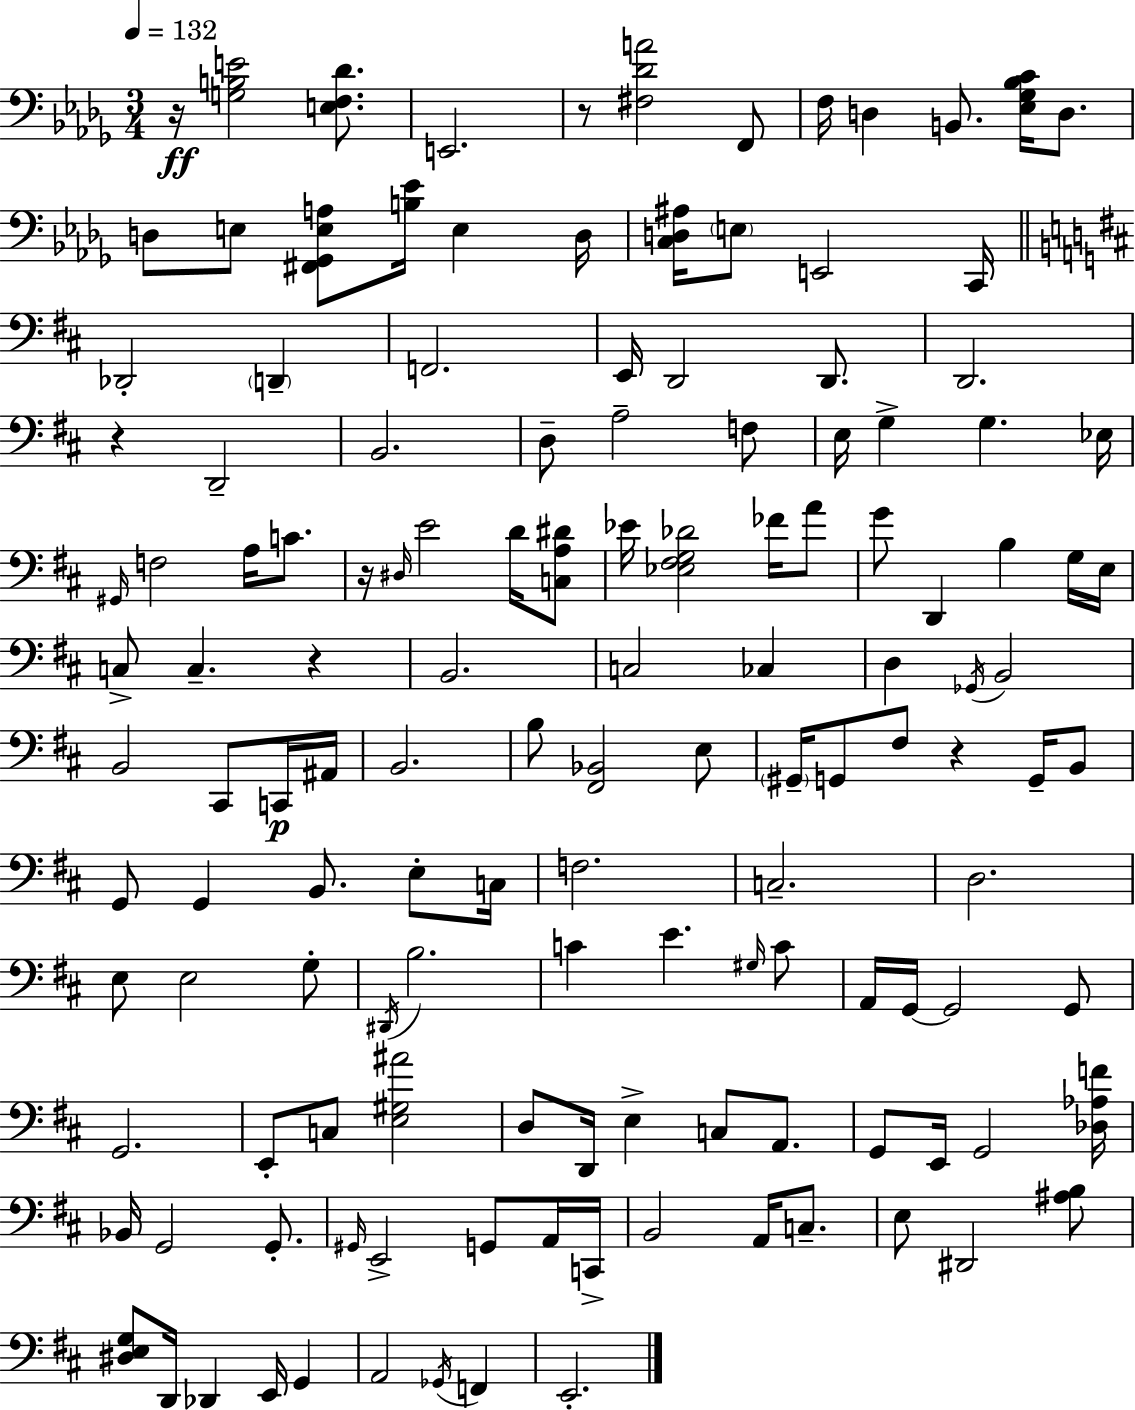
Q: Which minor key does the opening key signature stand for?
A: Bb minor